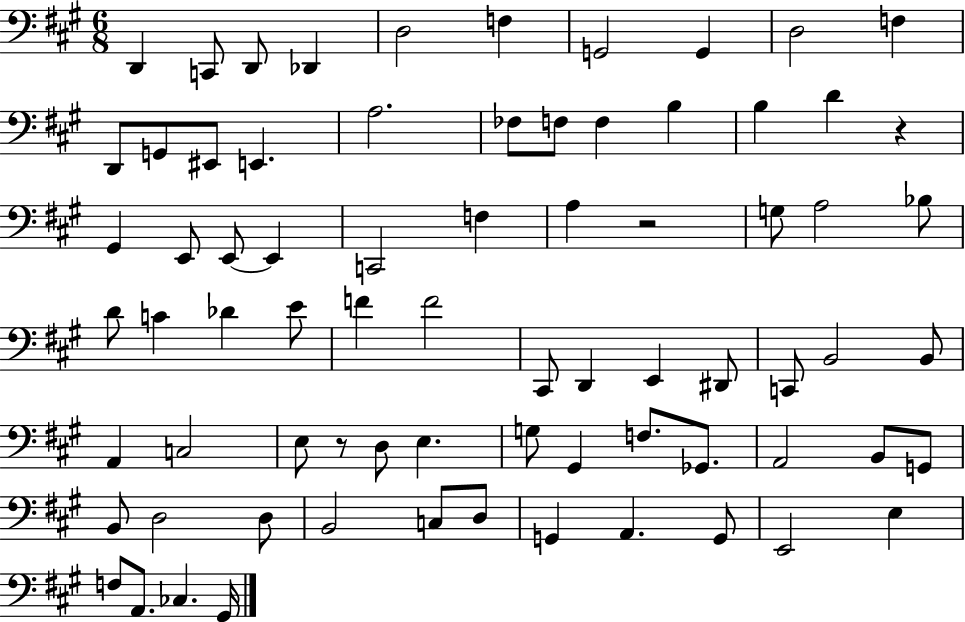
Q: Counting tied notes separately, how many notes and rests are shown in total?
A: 74